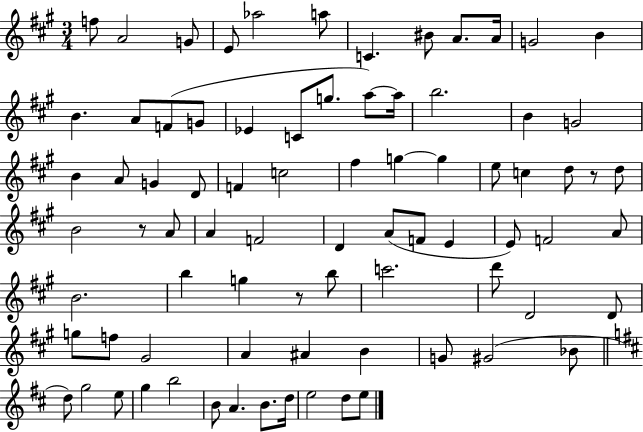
{
  \clef treble
  \numericTimeSignature
  \time 3/4
  \key a \major
  f''8 a'2 g'8 | e'8 aes''2 a''8 | c'4. bis'8 a'8. a'16 | g'2 b'4 | \break b'4. a'8 f'8( g'8 | ees'4 c'8 g''8. a''8~) a''16 | b''2. | b'4 g'2 | \break b'4 a'8 g'4 d'8 | f'4 c''2 | fis''4 g''4~ g''4 | e''8 c''4 d''8 r8 d''8 | \break b'2 r8 a'8 | a'4 f'2 | d'4 a'8( f'8 e'4 | e'8) f'2 a'8 | \break b'2. | b''4 g''4 r8 b''8 | c'''2. | d'''8 d'2 d'8 | \break g''8 f''8 gis'2 | a'4 ais'4 b'4 | g'8 gis'2( bes'8 | \bar "||" \break \key d \major d''8) g''2 e''8 | g''4 b''2 | b'8 a'4. b'8. d''16 | e''2 d''8 e''8 | \break \bar "|."
}